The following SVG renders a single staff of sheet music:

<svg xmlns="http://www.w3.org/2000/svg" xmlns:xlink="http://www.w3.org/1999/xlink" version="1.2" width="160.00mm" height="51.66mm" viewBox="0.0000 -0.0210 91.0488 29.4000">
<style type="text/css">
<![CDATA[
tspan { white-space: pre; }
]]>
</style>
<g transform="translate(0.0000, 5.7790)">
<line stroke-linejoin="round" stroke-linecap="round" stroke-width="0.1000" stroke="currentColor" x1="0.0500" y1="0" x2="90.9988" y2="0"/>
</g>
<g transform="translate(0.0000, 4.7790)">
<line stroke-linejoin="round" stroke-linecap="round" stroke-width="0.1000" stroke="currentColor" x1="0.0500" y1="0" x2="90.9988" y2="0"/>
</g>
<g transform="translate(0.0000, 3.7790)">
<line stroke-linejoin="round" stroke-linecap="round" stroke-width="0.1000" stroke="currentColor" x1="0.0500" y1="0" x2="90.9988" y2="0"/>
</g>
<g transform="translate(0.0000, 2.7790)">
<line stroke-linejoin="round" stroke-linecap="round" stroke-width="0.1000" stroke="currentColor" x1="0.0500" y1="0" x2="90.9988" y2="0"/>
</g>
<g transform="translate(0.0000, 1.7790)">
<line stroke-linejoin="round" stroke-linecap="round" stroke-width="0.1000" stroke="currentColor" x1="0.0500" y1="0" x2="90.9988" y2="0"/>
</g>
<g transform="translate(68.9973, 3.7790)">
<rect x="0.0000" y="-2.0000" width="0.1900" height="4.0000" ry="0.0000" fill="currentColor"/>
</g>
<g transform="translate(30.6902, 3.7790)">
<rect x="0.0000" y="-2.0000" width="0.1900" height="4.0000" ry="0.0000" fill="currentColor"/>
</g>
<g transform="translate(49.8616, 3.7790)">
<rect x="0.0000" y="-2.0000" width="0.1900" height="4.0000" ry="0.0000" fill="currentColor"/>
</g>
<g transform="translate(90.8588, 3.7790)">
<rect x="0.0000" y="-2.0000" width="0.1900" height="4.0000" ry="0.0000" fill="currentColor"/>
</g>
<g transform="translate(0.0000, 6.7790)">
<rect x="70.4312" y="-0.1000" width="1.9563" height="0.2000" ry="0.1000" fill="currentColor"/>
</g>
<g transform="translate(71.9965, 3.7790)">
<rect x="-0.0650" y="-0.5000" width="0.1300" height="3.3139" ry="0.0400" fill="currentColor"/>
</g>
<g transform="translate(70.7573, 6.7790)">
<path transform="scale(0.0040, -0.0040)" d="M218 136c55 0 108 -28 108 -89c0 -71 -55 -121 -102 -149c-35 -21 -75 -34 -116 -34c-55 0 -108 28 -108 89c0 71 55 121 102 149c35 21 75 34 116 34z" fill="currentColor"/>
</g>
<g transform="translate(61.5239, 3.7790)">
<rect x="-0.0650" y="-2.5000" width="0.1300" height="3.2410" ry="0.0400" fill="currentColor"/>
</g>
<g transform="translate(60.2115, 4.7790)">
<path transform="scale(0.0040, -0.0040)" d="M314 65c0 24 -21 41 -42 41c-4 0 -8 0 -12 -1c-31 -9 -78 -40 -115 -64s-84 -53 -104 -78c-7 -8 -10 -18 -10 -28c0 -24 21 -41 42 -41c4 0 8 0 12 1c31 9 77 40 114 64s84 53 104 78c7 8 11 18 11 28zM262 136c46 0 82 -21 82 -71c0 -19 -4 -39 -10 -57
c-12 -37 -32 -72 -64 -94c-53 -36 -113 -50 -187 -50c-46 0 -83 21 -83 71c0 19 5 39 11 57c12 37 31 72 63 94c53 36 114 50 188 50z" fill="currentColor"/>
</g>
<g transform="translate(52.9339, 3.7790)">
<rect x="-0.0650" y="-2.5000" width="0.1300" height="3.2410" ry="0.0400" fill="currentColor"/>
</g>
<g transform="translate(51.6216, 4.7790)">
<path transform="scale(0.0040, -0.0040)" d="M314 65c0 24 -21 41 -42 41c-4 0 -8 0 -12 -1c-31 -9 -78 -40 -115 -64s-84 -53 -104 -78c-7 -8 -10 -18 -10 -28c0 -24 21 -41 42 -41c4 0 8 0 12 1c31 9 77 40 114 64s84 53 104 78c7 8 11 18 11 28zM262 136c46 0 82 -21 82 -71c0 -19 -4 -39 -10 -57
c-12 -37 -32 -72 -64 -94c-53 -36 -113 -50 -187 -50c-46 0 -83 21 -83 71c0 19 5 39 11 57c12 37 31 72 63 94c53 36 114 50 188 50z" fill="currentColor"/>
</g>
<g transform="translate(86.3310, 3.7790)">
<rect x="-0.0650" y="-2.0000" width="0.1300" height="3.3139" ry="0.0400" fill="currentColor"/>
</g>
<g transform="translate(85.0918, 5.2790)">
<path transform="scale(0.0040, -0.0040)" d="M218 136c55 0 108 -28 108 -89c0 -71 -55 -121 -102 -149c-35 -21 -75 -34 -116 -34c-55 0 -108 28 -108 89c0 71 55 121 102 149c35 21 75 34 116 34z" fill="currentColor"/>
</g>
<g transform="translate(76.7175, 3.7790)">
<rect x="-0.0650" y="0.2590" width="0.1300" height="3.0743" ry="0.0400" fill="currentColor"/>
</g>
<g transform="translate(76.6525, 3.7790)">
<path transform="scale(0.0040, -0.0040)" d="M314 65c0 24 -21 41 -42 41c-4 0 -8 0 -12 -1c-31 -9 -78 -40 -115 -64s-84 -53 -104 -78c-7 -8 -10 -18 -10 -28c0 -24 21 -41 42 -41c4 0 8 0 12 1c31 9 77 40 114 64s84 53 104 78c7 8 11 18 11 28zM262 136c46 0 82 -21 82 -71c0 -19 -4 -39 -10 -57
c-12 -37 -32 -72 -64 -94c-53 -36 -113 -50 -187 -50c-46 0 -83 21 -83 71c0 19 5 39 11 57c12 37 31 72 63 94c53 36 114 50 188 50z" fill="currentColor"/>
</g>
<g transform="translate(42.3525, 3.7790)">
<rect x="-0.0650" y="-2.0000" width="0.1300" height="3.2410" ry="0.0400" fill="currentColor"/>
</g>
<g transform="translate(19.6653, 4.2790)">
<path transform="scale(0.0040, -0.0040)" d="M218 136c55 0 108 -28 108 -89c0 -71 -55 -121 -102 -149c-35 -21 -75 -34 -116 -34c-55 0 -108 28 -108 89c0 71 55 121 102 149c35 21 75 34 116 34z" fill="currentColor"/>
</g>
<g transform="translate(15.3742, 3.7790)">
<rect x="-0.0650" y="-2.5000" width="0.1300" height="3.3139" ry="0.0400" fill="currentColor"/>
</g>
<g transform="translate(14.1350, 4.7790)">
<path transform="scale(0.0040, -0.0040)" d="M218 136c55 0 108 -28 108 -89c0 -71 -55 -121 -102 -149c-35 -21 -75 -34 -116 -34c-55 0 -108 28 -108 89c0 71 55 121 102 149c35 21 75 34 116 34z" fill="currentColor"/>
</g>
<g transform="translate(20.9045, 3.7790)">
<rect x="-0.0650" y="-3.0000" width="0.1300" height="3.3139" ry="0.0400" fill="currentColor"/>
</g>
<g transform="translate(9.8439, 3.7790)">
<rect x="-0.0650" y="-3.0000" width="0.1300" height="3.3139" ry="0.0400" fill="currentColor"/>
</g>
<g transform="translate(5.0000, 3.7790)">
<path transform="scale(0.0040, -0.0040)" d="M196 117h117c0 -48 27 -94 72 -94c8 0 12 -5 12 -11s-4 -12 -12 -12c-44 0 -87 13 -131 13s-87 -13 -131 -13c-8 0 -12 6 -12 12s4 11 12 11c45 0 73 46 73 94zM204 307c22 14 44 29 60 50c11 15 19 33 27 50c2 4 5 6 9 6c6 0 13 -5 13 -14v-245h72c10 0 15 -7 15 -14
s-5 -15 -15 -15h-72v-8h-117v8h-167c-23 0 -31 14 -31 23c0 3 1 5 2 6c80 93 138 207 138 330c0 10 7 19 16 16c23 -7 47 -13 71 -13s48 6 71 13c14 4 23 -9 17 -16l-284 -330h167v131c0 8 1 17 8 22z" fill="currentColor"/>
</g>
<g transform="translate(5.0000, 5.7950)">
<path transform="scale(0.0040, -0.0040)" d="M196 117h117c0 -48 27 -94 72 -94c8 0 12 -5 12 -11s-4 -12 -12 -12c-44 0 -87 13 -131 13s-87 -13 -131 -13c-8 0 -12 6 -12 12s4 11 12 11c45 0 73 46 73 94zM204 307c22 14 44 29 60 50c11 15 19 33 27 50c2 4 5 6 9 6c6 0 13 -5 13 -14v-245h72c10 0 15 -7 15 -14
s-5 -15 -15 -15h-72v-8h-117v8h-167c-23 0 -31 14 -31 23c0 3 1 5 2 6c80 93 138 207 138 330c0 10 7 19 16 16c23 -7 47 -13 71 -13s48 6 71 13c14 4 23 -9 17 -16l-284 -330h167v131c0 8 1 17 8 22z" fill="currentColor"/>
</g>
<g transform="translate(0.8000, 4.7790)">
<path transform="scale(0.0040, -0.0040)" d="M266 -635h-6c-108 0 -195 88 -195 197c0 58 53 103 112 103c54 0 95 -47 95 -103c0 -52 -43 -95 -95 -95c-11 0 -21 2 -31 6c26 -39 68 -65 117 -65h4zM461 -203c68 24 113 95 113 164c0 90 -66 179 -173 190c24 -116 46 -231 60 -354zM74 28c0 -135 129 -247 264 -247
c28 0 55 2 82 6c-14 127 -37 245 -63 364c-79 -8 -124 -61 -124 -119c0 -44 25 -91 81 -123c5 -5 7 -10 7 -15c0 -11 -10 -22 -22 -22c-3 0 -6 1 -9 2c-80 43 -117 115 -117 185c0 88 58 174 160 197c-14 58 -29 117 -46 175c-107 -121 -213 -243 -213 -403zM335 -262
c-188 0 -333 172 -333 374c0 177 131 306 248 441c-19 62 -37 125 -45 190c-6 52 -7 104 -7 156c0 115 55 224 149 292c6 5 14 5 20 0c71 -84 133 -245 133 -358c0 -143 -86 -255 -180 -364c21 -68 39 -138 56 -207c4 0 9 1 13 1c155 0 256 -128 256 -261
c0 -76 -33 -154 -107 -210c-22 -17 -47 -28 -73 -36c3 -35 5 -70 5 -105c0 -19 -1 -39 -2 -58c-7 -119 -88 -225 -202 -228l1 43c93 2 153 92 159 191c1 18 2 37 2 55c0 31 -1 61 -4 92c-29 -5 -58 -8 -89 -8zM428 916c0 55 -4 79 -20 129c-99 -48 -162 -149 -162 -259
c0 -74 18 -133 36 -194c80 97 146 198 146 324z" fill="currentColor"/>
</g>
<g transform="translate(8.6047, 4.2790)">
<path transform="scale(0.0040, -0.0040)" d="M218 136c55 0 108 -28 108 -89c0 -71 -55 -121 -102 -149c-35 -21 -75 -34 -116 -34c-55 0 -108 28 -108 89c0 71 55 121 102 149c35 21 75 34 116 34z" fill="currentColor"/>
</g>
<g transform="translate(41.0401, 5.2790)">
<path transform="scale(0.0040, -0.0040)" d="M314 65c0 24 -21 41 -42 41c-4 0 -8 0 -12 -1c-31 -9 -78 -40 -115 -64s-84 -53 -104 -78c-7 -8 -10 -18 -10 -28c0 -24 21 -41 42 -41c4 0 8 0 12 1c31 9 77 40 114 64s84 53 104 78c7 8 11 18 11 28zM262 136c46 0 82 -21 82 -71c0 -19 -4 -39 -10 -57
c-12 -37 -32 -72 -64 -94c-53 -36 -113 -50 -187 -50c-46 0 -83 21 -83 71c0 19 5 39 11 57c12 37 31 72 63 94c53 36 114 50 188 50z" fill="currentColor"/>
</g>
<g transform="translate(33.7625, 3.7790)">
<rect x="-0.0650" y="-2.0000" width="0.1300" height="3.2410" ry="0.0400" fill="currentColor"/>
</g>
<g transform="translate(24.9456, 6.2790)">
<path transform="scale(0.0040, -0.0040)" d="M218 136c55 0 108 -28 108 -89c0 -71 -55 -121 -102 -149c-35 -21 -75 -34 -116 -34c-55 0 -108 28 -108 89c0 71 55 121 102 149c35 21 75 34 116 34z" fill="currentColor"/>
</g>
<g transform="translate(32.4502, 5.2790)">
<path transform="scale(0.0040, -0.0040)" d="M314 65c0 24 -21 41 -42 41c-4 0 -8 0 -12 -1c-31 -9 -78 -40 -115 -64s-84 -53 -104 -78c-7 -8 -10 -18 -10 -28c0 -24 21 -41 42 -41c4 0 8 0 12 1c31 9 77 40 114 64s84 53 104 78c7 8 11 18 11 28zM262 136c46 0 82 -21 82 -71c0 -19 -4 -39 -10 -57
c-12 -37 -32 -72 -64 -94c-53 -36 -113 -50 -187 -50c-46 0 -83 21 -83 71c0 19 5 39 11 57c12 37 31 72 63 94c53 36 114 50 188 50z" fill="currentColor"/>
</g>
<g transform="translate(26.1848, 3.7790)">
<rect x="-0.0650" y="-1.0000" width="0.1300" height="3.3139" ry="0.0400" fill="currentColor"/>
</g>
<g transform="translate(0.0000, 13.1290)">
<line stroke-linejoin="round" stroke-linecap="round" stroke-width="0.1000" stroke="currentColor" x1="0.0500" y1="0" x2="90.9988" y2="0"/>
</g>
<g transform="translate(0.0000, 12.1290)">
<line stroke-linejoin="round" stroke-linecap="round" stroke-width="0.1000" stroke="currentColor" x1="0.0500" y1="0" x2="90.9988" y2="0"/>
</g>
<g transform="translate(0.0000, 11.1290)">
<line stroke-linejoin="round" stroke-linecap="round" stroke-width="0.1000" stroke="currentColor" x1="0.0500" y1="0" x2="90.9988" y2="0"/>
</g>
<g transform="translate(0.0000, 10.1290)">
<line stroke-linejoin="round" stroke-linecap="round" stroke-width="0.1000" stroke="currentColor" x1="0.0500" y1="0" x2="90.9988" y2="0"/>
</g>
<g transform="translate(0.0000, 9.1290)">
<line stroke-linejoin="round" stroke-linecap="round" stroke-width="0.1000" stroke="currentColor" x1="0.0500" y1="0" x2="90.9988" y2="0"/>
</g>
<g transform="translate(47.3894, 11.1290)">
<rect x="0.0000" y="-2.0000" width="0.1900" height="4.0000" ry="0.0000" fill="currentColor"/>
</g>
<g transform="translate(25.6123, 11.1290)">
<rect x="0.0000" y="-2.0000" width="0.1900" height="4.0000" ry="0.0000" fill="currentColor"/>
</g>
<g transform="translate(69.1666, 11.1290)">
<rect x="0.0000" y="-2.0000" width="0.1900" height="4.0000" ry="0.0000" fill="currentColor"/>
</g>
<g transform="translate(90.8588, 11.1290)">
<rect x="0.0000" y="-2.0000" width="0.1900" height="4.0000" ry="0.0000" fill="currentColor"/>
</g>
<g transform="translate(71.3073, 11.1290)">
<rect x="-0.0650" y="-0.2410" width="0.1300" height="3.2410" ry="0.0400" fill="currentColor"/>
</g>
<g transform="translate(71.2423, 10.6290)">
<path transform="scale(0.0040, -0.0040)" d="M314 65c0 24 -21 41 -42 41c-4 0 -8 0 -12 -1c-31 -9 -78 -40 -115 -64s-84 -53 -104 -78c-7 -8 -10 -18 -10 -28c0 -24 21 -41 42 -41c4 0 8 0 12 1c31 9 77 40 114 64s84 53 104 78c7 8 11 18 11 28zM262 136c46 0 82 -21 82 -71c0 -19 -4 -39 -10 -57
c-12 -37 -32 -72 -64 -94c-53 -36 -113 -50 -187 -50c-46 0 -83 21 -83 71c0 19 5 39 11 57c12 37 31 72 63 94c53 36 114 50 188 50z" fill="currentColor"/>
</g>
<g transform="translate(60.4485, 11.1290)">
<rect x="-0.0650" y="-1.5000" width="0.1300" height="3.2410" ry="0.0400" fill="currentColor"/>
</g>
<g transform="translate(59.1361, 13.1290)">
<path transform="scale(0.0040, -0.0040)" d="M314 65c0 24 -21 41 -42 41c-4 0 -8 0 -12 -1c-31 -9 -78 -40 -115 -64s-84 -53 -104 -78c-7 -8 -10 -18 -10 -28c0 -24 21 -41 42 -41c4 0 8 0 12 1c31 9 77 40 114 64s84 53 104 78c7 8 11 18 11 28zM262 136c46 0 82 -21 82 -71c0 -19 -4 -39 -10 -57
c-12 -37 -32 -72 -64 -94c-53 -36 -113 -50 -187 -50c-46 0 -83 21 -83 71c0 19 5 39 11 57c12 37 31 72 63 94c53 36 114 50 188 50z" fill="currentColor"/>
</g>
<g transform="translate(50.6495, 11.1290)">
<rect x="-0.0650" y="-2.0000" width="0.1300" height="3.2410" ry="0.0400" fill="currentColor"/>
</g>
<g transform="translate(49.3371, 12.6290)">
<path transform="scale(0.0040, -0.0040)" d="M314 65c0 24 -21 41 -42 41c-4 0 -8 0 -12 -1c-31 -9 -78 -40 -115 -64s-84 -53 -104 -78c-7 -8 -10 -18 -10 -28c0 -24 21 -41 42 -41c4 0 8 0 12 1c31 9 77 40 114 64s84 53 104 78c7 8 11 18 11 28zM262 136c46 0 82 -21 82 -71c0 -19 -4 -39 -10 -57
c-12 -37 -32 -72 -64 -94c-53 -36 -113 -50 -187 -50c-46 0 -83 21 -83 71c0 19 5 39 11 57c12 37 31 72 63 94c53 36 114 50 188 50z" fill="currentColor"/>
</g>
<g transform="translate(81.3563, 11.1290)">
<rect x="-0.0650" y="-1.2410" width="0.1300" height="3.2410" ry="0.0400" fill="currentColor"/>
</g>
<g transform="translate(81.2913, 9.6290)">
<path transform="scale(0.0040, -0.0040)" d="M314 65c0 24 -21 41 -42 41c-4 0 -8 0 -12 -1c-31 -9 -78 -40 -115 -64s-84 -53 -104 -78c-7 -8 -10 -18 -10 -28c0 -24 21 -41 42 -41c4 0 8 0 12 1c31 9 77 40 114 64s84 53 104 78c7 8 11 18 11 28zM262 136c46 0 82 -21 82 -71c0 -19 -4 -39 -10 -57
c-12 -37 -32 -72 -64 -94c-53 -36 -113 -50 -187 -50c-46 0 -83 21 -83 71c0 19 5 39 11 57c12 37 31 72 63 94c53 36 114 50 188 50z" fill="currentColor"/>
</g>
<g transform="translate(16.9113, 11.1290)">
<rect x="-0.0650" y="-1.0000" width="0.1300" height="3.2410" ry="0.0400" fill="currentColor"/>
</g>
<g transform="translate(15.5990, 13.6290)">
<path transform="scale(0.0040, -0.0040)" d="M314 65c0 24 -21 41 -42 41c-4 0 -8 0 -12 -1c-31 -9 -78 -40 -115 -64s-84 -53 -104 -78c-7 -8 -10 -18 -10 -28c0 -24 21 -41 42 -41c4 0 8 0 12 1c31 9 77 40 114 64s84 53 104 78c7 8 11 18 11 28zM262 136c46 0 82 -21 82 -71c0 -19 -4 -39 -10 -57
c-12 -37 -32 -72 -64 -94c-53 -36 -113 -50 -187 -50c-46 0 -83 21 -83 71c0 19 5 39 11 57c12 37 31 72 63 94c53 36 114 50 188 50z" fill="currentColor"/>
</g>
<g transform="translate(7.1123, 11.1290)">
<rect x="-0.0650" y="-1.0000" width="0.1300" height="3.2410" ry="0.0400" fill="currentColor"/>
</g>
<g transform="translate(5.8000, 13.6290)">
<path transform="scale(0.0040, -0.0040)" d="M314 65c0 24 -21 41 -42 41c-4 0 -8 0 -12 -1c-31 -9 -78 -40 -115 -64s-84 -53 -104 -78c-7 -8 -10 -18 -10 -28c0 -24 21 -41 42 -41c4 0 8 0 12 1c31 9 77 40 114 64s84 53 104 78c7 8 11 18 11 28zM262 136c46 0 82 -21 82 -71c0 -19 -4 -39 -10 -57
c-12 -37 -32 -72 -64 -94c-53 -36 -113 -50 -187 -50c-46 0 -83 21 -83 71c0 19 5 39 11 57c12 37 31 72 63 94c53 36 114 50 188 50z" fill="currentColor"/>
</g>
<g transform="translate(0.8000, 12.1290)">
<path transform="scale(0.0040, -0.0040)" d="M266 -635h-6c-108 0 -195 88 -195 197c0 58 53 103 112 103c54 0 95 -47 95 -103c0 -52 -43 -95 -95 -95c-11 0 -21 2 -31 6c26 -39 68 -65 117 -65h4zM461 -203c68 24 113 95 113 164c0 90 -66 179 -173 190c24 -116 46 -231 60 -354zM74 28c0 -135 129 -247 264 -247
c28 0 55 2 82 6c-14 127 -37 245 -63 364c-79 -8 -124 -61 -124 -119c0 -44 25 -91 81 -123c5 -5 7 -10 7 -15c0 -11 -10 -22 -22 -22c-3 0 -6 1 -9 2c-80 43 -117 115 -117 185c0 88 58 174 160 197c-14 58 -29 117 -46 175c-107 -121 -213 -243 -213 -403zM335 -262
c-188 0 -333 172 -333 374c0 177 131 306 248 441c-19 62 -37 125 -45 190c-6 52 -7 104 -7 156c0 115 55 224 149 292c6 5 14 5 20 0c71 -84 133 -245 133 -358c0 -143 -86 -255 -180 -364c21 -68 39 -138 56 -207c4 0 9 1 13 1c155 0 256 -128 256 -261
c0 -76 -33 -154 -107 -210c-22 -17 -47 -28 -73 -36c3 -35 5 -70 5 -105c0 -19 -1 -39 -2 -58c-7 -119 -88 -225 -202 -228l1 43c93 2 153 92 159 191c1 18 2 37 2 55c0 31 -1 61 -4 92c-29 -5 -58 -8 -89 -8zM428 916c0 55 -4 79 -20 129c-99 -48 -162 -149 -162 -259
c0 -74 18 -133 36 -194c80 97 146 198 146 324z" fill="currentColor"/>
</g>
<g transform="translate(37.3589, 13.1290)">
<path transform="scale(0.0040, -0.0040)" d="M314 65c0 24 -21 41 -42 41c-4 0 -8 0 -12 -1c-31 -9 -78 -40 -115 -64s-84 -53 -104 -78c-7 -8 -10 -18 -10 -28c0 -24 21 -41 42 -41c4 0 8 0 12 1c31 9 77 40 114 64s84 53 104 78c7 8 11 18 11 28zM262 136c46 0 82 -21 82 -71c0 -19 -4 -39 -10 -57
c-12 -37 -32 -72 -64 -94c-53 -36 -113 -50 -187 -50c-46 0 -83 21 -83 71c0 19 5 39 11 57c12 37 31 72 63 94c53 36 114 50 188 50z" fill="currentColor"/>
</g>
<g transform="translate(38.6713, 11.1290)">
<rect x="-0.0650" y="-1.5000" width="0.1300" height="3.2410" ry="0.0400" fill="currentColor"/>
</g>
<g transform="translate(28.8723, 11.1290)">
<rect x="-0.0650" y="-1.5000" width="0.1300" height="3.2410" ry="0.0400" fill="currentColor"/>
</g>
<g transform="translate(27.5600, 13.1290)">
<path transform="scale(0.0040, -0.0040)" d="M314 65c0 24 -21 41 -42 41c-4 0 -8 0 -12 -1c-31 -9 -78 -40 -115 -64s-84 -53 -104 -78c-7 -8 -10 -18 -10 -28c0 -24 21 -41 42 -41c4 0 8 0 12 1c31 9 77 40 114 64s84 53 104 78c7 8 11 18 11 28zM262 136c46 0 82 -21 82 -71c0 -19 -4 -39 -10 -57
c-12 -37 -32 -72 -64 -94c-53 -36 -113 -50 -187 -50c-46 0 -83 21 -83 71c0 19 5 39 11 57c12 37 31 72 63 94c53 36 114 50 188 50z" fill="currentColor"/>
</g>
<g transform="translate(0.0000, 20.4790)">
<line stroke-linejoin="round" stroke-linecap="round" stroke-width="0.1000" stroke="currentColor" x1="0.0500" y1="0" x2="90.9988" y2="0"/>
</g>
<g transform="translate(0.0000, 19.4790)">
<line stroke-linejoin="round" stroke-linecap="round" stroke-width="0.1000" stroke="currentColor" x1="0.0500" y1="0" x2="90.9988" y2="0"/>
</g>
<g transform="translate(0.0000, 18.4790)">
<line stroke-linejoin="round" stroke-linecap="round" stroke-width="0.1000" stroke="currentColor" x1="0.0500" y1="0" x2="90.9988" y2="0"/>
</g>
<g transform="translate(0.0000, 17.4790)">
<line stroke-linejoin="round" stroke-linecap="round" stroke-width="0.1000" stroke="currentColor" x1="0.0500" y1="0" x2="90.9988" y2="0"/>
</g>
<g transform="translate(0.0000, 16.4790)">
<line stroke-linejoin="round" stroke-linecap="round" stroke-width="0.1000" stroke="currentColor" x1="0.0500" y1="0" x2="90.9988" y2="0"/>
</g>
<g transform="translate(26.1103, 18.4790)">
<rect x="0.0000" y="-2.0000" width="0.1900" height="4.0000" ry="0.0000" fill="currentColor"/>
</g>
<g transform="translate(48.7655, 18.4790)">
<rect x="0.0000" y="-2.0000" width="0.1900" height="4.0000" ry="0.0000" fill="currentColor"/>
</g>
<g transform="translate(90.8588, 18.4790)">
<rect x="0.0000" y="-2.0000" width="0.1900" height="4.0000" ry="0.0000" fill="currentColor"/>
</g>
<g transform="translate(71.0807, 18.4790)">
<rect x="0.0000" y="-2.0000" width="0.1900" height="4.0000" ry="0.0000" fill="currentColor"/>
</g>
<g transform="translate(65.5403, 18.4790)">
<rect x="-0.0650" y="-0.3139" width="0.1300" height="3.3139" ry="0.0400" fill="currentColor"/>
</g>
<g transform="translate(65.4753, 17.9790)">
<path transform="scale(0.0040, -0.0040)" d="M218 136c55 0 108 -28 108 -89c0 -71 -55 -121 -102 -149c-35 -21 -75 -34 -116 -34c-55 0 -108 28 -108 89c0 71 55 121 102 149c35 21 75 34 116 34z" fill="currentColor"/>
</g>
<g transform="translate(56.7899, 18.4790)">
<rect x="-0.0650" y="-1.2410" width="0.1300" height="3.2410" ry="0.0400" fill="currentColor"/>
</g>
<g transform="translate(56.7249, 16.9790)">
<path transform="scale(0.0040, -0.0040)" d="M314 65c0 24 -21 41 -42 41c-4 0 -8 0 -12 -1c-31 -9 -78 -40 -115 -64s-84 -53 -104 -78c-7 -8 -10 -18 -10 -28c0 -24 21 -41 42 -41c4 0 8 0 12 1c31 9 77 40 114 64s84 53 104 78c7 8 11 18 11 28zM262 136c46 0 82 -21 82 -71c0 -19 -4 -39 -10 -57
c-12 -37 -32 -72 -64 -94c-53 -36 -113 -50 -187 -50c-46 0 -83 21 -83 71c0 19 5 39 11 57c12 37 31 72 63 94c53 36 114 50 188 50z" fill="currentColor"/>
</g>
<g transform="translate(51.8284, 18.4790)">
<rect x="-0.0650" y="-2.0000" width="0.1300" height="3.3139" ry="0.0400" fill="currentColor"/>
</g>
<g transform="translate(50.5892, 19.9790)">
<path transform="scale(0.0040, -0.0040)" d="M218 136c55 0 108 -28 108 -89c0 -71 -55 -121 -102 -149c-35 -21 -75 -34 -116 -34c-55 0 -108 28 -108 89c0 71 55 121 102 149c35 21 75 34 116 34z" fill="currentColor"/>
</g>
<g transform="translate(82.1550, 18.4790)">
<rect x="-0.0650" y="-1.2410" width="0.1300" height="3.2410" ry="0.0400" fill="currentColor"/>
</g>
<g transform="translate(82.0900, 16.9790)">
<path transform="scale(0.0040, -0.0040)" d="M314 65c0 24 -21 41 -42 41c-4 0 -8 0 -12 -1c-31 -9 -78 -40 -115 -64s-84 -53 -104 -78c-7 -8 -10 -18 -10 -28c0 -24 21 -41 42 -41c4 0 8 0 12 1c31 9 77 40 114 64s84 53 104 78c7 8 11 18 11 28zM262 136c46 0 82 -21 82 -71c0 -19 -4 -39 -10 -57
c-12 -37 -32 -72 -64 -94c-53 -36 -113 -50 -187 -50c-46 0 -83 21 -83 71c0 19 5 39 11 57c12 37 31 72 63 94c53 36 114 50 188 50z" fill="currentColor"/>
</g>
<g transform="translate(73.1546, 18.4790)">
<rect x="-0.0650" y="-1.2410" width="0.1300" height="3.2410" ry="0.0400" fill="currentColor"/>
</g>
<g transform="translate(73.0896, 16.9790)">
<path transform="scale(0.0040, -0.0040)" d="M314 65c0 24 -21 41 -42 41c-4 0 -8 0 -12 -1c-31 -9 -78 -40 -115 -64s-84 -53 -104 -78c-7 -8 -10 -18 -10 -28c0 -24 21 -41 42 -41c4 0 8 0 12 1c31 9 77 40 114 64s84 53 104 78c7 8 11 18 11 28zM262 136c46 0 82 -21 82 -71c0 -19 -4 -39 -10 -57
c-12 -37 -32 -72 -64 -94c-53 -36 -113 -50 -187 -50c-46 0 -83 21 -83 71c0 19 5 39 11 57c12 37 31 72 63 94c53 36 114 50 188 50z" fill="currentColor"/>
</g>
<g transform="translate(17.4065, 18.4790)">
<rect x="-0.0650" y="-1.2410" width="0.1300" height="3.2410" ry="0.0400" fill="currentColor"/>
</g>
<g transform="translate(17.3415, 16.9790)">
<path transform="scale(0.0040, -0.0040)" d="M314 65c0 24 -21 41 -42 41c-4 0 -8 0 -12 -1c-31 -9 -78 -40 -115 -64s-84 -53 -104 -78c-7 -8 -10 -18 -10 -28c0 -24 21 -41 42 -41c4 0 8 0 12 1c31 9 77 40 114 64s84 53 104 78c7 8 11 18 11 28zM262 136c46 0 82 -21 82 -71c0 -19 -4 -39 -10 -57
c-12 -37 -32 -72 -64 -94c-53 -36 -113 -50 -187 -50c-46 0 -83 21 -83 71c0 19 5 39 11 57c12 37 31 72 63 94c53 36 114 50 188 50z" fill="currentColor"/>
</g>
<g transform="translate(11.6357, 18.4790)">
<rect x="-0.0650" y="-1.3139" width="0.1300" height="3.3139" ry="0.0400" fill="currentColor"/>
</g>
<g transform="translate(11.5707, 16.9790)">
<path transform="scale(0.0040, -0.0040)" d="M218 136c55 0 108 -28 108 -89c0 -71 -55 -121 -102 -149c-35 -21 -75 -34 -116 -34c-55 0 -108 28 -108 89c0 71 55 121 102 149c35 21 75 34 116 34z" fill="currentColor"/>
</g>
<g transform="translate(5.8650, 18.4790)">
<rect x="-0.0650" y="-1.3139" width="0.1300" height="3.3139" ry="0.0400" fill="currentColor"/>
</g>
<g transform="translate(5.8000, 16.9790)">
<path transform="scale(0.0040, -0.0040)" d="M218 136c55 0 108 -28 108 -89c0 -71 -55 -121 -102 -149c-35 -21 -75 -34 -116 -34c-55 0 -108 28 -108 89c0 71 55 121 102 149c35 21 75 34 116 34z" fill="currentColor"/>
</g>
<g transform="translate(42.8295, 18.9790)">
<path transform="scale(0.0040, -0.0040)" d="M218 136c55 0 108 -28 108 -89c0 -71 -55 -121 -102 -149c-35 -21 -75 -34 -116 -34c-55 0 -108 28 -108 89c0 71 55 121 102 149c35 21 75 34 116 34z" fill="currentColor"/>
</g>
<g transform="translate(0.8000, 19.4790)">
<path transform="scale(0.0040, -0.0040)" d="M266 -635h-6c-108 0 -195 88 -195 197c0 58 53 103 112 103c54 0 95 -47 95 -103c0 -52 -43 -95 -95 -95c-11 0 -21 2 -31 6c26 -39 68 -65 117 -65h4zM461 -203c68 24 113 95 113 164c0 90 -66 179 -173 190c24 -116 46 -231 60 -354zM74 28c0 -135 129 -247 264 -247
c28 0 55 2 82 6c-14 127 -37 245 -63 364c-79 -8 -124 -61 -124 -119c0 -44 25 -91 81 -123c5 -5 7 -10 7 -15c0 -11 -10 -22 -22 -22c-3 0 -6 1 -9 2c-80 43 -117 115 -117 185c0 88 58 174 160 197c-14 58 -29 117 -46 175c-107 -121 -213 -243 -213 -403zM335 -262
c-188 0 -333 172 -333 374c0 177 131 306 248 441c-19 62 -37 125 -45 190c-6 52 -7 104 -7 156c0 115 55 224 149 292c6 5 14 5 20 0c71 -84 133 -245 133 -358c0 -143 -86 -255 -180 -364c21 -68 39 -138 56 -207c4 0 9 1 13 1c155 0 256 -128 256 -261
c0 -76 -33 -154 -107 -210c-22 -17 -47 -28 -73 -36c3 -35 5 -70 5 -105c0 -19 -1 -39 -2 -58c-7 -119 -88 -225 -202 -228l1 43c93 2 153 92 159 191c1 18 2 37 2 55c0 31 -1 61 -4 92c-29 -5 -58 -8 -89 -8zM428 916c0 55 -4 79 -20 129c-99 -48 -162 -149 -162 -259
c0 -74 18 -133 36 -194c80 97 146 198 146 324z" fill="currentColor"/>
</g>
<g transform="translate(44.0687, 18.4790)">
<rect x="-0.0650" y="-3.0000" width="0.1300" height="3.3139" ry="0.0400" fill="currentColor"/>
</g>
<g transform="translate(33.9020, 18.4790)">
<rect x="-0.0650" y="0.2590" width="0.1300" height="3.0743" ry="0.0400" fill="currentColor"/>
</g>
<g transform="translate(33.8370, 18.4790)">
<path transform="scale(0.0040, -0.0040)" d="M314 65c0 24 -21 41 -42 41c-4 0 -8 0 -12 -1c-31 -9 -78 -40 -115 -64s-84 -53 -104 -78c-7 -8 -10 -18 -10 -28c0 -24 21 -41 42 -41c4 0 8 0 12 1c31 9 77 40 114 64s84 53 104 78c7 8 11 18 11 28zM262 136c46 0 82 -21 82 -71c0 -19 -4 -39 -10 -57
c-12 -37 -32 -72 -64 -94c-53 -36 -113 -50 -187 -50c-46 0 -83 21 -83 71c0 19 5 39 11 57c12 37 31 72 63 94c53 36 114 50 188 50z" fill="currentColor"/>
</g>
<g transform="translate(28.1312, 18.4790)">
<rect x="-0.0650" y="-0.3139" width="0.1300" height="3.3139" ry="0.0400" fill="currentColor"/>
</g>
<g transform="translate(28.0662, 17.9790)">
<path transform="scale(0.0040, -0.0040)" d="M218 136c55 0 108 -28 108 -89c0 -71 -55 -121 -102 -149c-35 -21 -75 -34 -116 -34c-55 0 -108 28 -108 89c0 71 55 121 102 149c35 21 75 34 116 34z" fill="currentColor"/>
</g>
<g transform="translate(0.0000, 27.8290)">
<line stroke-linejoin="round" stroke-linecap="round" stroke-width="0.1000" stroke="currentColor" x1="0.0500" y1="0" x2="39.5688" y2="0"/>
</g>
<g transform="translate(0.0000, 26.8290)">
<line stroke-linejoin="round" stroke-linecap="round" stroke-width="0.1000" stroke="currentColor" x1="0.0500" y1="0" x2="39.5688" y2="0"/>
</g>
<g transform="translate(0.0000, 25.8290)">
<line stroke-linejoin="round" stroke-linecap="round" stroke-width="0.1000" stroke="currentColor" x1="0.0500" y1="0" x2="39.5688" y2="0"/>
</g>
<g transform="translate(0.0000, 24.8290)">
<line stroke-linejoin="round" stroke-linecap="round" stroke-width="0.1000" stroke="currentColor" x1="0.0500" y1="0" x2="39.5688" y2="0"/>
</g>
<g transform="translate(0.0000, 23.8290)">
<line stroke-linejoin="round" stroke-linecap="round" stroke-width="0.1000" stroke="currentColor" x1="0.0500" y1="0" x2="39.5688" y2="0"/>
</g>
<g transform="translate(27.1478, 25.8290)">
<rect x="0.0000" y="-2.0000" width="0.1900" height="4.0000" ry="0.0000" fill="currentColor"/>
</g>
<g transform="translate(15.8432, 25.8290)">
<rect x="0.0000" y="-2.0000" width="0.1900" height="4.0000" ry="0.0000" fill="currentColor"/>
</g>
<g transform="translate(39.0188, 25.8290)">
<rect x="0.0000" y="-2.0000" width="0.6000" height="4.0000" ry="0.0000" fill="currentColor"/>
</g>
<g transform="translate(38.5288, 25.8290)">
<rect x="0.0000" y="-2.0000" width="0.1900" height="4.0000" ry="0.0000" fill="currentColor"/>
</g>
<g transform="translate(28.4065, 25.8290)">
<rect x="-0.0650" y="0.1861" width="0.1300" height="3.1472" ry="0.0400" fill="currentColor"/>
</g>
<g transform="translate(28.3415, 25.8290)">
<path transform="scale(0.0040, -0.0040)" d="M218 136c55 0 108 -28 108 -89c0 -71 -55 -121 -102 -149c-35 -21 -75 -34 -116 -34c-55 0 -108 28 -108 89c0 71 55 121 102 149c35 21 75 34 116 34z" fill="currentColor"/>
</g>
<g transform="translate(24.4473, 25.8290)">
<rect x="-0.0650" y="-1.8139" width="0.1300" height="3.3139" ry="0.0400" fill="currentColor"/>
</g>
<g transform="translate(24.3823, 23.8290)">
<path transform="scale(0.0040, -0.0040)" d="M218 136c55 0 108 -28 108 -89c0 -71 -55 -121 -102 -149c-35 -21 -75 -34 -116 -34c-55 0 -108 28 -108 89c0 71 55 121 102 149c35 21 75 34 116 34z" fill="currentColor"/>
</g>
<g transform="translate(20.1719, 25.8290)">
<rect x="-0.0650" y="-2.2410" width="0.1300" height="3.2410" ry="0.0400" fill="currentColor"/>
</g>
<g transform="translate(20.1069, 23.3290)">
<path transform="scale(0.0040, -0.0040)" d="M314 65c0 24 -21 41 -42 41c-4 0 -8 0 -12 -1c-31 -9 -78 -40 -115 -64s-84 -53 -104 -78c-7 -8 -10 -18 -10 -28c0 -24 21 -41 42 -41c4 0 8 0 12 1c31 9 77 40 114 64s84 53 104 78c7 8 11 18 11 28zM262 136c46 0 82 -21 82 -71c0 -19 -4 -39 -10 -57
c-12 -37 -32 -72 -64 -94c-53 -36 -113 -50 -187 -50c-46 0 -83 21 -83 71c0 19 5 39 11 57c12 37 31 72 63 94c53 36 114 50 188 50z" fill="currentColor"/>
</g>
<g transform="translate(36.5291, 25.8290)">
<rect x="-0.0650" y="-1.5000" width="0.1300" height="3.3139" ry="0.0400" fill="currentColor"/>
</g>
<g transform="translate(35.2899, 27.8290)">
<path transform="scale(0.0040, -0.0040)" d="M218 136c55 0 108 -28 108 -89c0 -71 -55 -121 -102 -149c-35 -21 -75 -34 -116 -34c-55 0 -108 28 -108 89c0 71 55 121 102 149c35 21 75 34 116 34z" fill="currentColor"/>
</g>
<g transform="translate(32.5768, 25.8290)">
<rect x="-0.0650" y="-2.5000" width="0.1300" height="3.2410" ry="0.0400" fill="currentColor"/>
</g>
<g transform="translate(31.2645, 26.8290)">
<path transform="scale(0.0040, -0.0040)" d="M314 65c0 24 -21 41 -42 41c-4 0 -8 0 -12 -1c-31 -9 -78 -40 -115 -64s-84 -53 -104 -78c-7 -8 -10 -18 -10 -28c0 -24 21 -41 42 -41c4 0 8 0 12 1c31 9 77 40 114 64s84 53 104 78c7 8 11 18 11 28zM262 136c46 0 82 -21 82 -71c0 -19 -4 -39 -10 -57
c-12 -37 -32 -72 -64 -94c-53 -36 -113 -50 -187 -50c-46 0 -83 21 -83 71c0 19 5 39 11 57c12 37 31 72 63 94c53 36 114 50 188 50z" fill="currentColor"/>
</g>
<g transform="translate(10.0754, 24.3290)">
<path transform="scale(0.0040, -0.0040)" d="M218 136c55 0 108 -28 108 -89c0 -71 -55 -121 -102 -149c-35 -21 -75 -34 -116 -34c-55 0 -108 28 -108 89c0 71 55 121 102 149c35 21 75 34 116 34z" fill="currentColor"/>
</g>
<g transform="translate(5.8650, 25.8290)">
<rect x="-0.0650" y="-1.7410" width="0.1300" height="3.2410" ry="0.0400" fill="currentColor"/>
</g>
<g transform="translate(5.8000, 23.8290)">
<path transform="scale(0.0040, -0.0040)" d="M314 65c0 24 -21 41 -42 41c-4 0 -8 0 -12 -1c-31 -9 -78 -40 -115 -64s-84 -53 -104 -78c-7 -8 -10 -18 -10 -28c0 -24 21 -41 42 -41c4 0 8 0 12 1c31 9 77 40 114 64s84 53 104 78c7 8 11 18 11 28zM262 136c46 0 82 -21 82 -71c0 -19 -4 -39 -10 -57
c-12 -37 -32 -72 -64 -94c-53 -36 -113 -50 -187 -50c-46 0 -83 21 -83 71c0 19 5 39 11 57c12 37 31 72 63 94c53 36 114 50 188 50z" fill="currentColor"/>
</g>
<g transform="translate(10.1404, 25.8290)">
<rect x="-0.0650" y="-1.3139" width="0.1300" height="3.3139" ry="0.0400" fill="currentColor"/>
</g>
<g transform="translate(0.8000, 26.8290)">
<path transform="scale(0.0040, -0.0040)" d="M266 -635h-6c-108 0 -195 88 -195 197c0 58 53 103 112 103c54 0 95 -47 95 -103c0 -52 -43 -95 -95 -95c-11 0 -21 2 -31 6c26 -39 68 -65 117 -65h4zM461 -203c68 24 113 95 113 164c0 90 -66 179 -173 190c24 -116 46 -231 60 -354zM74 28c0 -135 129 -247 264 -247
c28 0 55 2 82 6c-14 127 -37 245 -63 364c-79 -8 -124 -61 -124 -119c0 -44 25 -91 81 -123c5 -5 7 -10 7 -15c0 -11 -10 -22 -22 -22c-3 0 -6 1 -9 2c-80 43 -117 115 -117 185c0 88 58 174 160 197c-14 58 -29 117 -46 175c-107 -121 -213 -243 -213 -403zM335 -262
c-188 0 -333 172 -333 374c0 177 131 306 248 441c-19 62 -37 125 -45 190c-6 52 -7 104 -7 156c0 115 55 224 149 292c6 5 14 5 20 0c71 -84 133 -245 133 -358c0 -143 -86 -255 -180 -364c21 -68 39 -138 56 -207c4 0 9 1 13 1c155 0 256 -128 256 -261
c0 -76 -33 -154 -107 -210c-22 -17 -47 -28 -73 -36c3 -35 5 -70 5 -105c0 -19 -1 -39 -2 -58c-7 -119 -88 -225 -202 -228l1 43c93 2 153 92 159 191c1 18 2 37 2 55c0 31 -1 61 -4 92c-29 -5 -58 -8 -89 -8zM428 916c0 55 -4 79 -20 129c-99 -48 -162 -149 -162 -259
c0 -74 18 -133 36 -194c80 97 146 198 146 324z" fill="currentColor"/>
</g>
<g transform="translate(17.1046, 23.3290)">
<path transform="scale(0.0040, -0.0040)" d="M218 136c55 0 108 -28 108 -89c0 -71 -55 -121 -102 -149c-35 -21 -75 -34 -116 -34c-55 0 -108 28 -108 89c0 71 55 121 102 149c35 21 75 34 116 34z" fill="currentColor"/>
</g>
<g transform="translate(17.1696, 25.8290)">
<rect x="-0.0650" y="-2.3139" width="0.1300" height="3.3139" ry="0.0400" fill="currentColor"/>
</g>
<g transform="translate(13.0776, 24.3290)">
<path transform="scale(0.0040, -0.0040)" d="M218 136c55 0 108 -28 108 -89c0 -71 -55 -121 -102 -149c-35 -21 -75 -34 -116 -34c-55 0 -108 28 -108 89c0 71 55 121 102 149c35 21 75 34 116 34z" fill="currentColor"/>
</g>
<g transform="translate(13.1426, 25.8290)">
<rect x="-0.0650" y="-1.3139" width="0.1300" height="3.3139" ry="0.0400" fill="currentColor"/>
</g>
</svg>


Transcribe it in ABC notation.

X:1
T:
M:4/4
L:1/8
K:C
A2 G2 A2 D2 | F4 F4 | G4 G4 | C2 B4 F2 |
D4 D4 | E4 E4 | F4 E4 | c4 e4 |
e2 e2 e4 | c2 B4 A2 | F2 e4 c2 | e4 e4 |
f4 e2 e2 | g2 g4 f2 | B2 G4 E2 |]